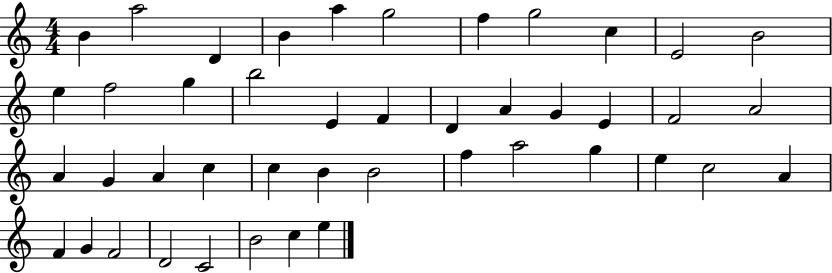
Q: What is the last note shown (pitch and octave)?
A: E5